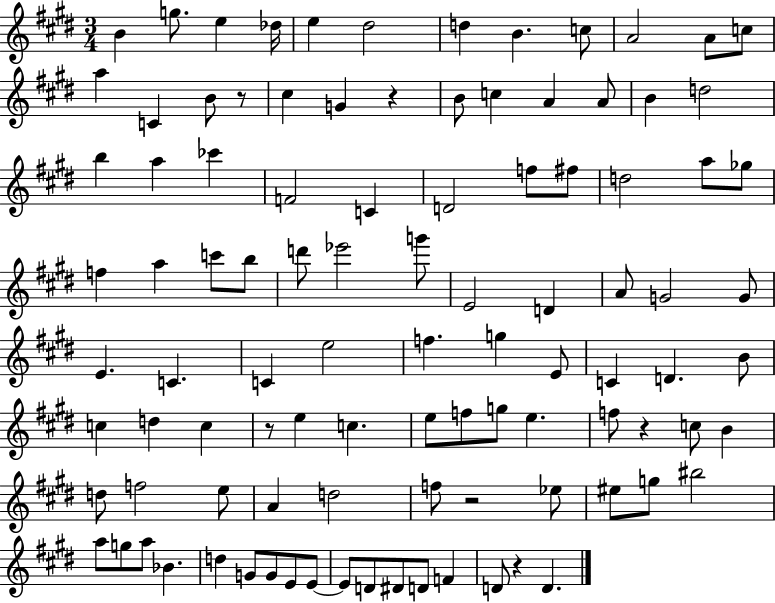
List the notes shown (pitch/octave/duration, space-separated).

B4/q G5/e. E5/q Db5/s E5/q D#5/h D5/q B4/q. C5/e A4/h A4/e C5/e A5/q C4/q B4/e R/e C#5/q G4/q R/q B4/e C5/q A4/q A4/e B4/q D5/h B5/q A5/q Cb6/q F4/h C4/q D4/h F5/e F#5/e D5/h A5/e Gb5/e F5/q A5/q C6/e B5/e D6/e Eb6/h G6/e E4/h D4/q A4/e G4/h G4/e E4/q. C4/q. C4/q E5/h F5/q. G5/q E4/e C4/q D4/q. B4/e C5/q D5/q C5/q R/e E5/q C5/q. E5/e F5/e G5/e E5/q. F5/e R/q C5/e B4/q D5/e F5/h E5/e A4/q D5/h F5/e R/h Eb5/e E#5/e G5/e B#5/h A5/e G5/e A5/e Bb4/q. D5/q G4/e G4/e E4/e E4/e E4/e D4/e D#4/e D4/e F4/q D4/e R/q D4/q.